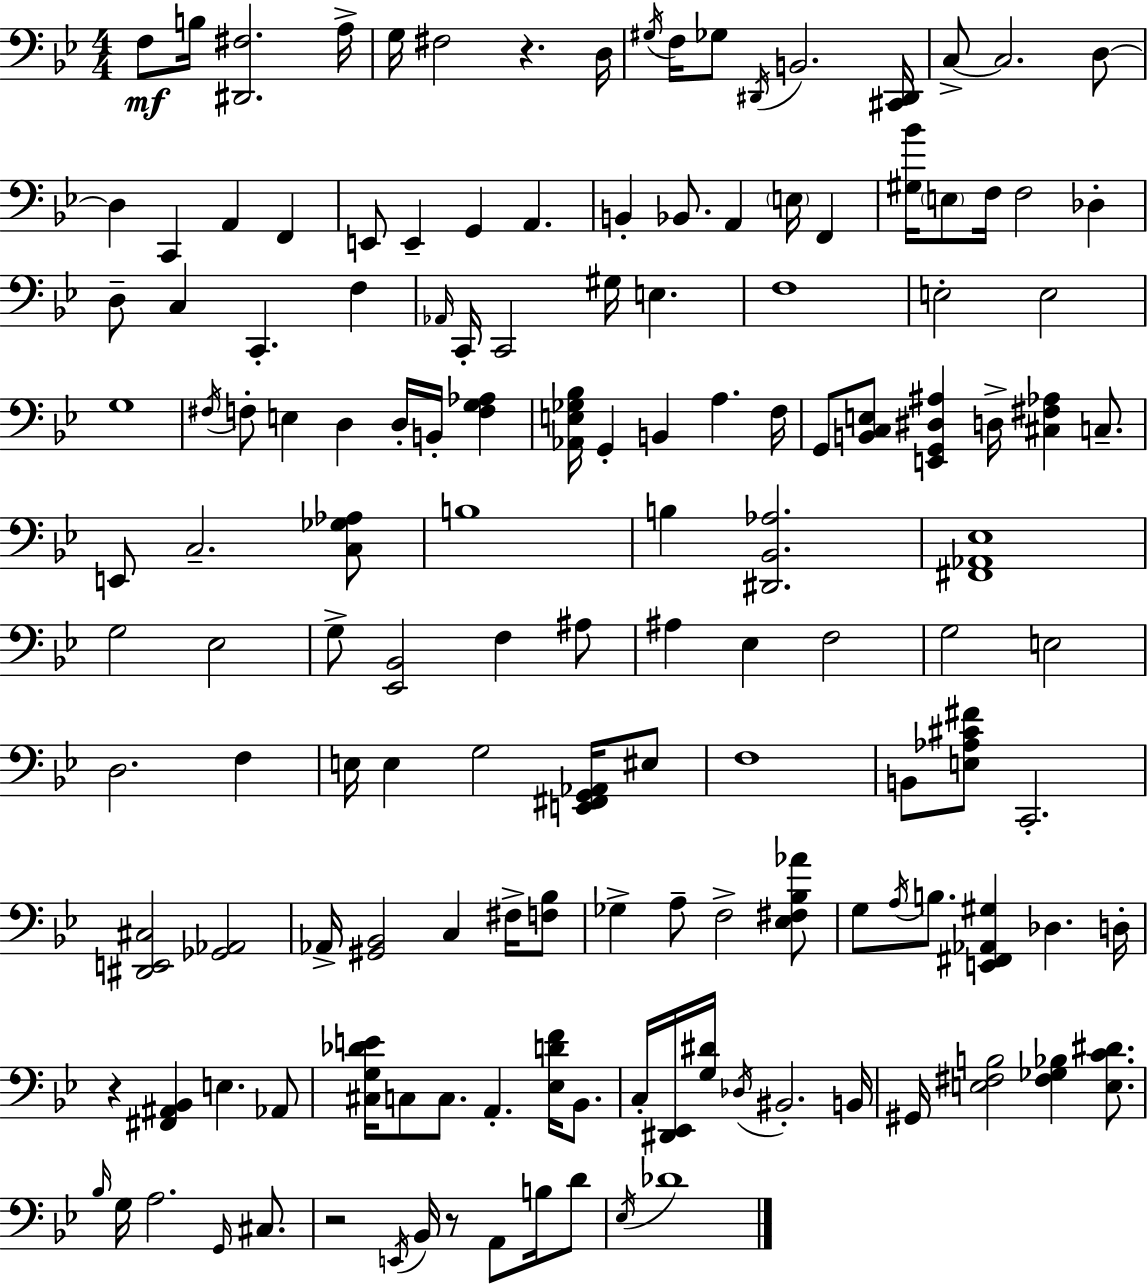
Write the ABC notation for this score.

X:1
T:
M:4/4
L:1/8
K:Gm clef=bass
!mf!F, =B,/2 [^D,,^F,]6 !accent!A,/2 | G,/2 ^F,4 z3 D,/2 | {/^G,/2} F,/2 _G, {/^D,,/2} =B,,6 [^C,,^D,,]/2 | !accent!C,- C,6 D,- |
D,2 C,,2 A,,2 F,,2 | =E,, !tenuto!=E,,2 G,,2 A,,3 | .=B,,2 _B,,3/2 A,,2 =E,/2 F,,2 | [^G,B]/2 =E, F,/2 F,4 ._D,2 |
!tenuto!D, C,2 .C,,3 F,2 | {_A,,/2} .C,,/2 C,,4 ^G,/2 =E,3 | F,8 | .=E,4 =E,4 |
G,8 | {/^F,/2} .=F, =E,2 D,2 .D,/2 .=B,,/2 [=F,G,_A,]2 | [_A,,=E,_G,B,]/2 .=G,,2 =B,,2 =A,3 F,/2 | G,, [=B,,C,=E,] [=E,,G,,^D,^A,]2 !accent!=D,/2 [^C,^F,_A,]2 !tenuto!=C,3/2 |
=E,, !tenuto!C,6 [C,_G,_A,] | =B,8 | =B,2 [^D,,_B,,_A,]6 | [^F,,_A,,E,]8 |
G,4 E,4 | !accent!G, [E,,B,,]4 F,2 ^A, | ^A,2 E,2 F,4 | G,4 =E,4 |
D,6 F,2 | =E,/2 =E,2 G,4 [=E,,^F,,G,,_A,,]/2 ^E, | F,8 | =B,, [=E,_A,^C^F] .=C,,6 |
[^D,,=E,,^C,]4 [_G,,_A,,]4 | !accent!_A,,/2 [^G,,B,,]4 C,2 !accent!^F,/2 [=F,B,] | !accent!_G,2 !tenuto!A, !accent!F,4 [E,^F,B,_A] | G, {/A,/2} =B,3/2 [=E,,^F,,_A,,^G,]2 _D,3 .=D,/2 |
z2 [^F,,^A,,B,,]2 =E,3 _A,, | [^C,G,_D=E]/2 =C, =C,3/2 .A,,3 [_E,=DF]/2 B,,3/2 | .C,/2 [^D,,E,,]/2 [G,^D]/2 {/_D,/2} .^B,,6 =B,,/2 | ^G,,/2 [=E,^F,=B,]4 [^F,_G,_B,]2 [=E,C^D]3/2 |
{B,/2} G,/2 A,6 {G,,/2} ^C,3/2 | z4 {/=E,,/2} B,,/2 z A,, =B,/2 D | {/E,/2} _D8 |]